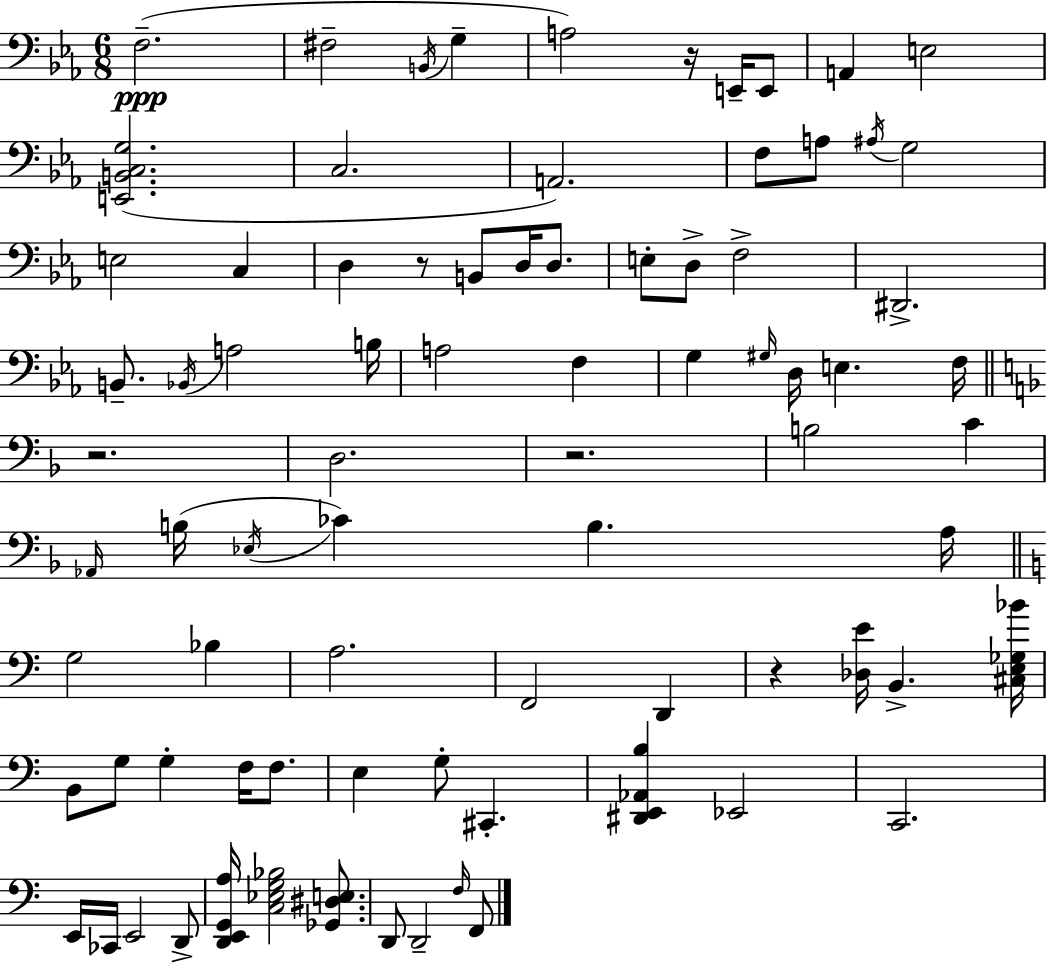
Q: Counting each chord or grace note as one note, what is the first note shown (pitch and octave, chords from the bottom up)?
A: F3